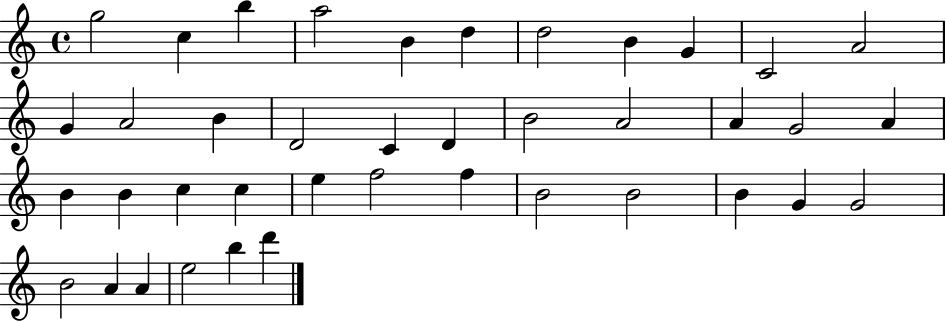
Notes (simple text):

G5/h C5/q B5/q A5/h B4/q D5/q D5/h B4/q G4/q C4/h A4/h G4/q A4/h B4/q D4/h C4/q D4/q B4/h A4/h A4/q G4/h A4/q B4/q B4/q C5/q C5/q E5/q F5/h F5/q B4/h B4/h B4/q G4/q G4/h B4/h A4/q A4/q E5/h B5/q D6/q